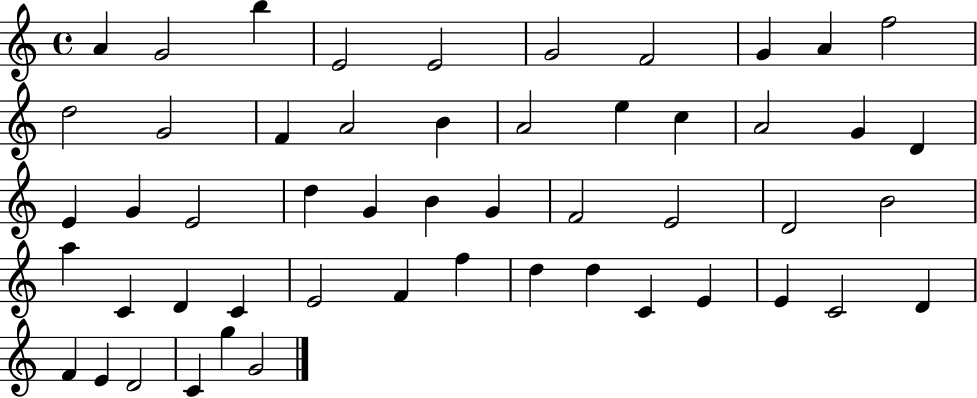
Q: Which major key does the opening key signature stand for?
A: C major